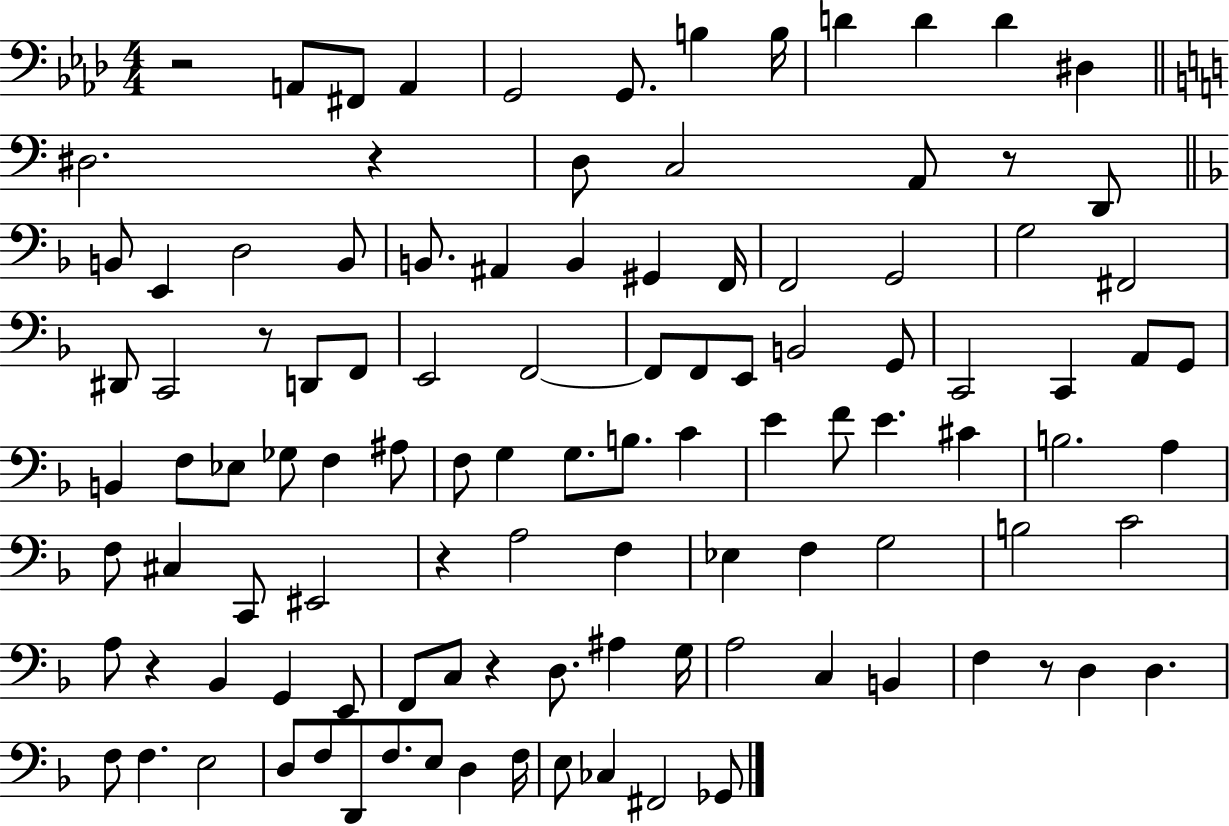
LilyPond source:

{
  \clef bass
  \numericTimeSignature
  \time 4/4
  \key aes \major
  r2 a,8 fis,8 a,4 | g,2 g,8. b4 b16 | d'4 d'4 d'4 dis4 | \bar "||" \break \key a \minor dis2. r4 | d8 c2 a,8 r8 d,8 | \bar "||" \break \key f \major b,8 e,4 d2 b,8 | b,8. ais,4 b,4 gis,4 f,16 | f,2 g,2 | g2 fis,2 | \break dis,8 c,2 r8 d,8 f,8 | e,2 f,2~ | f,8 f,8 e,8 b,2 g,8 | c,2 c,4 a,8 g,8 | \break b,4 f8 ees8 ges8 f4 ais8 | f8 g4 g8. b8. c'4 | e'4 f'8 e'4. cis'4 | b2. a4 | \break f8 cis4 c,8 eis,2 | r4 a2 f4 | ees4 f4 g2 | b2 c'2 | \break a8 r4 bes,4 g,4 e,8 | f,8 c8 r4 d8. ais4 g16 | a2 c4 b,4 | f4 r8 d4 d4. | \break f8 f4. e2 | d8 f8 d,8 f8. e8 d4 f16 | e8 ces4 fis,2 ges,8 | \bar "|."
}